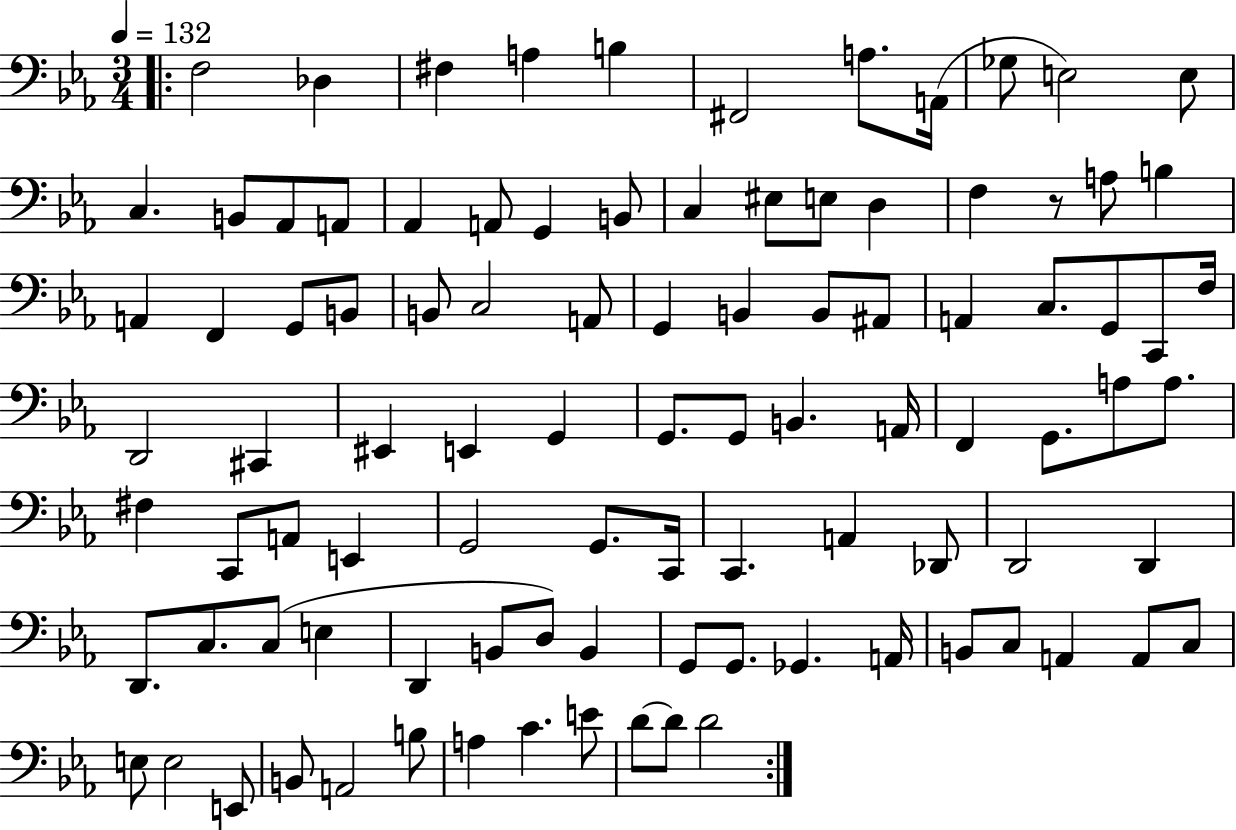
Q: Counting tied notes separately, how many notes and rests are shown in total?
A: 97